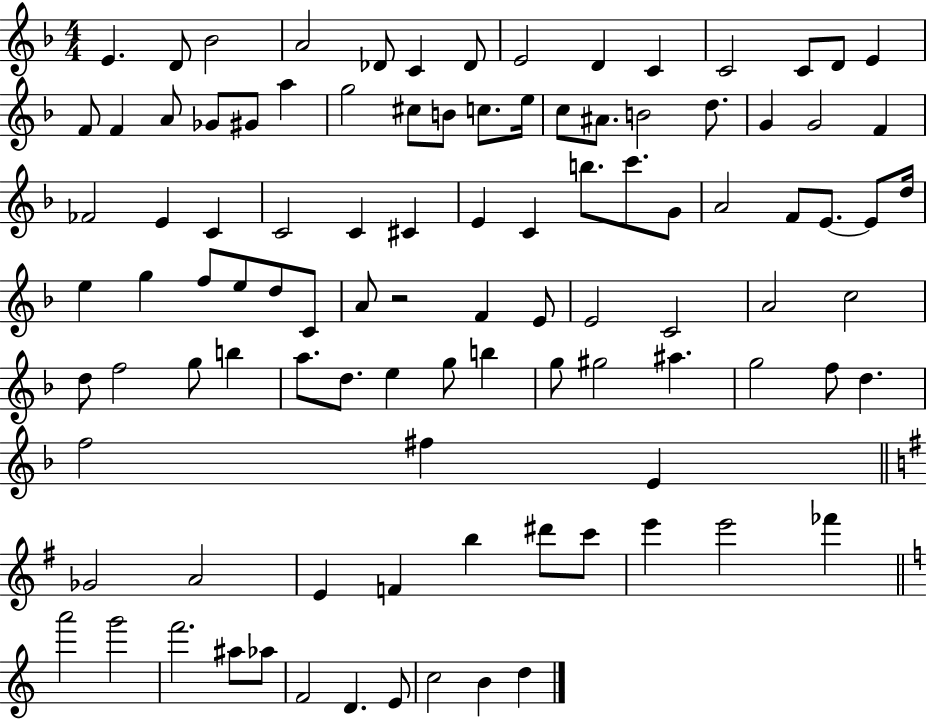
{
  \clef treble
  \numericTimeSignature
  \time 4/4
  \key f \major
  e'4. d'8 bes'2 | a'2 des'8 c'4 des'8 | e'2 d'4 c'4 | c'2 c'8 d'8 e'4 | \break f'8 f'4 a'8 ges'8 gis'8 a''4 | g''2 cis''8 b'8 c''8. e''16 | c''8 ais'8. b'2 d''8. | g'4 g'2 f'4 | \break fes'2 e'4 c'4 | c'2 c'4 cis'4 | e'4 c'4 b''8. c'''8. g'8 | a'2 f'8 e'8.~ e'8 d''16 | \break e''4 g''4 f''8 e''8 d''8 c'8 | a'8 r2 f'4 e'8 | e'2 c'2 | a'2 c''2 | \break d''8 f''2 g''8 b''4 | a''8. d''8. e''4 g''8 b''4 | g''8 gis''2 ais''4. | g''2 f''8 d''4. | \break f''2 fis''4 e'4 | \bar "||" \break \key g \major ges'2 a'2 | e'4 f'4 b''4 dis'''8 c'''8 | e'''4 e'''2 fes'''4 | \bar "||" \break \key c \major a'''2 g'''2 | f'''2. ais''8 aes''8 | f'2 d'4. e'8 | c''2 b'4 d''4 | \break \bar "|."
}